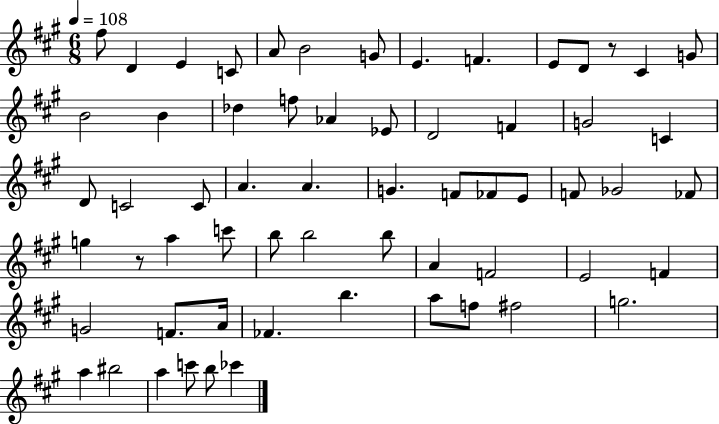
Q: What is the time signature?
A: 6/8